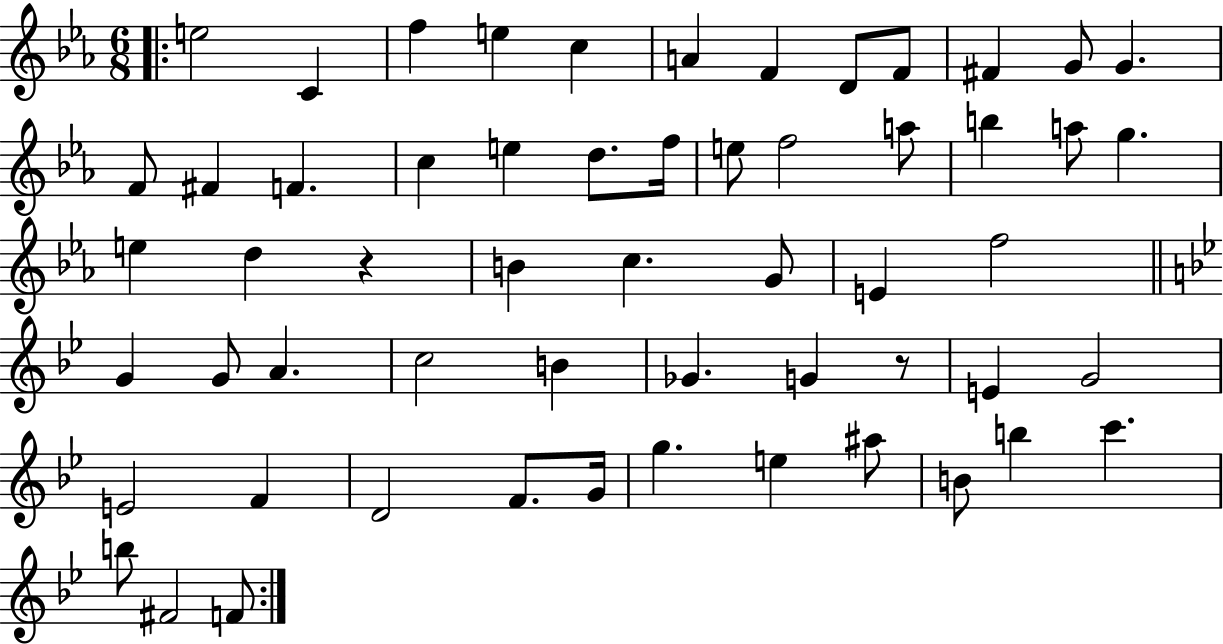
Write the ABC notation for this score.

X:1
T:
M:6/8
L:1/8
K:Eb
|: =e4 C2 | f2 =e2 c2 | =A2 F2 D F | ^F2 G G3 |
F ^F2 =F3 | c2 =e2 d3/2 f/2 | =e f4 =a | =b2 =a g3 |
=e2 d2 z2 | =B2 c3 G | =E2 f4 ||
K:Bb
G2 G A3 | c4 =B2 | _G3 =G2 z | =E2 G4 |
=E4 F2 | D4 F3/2 G/2 | g3 =e2 ^a | =B =b2 c'3 |
=b ^F4 =F :|